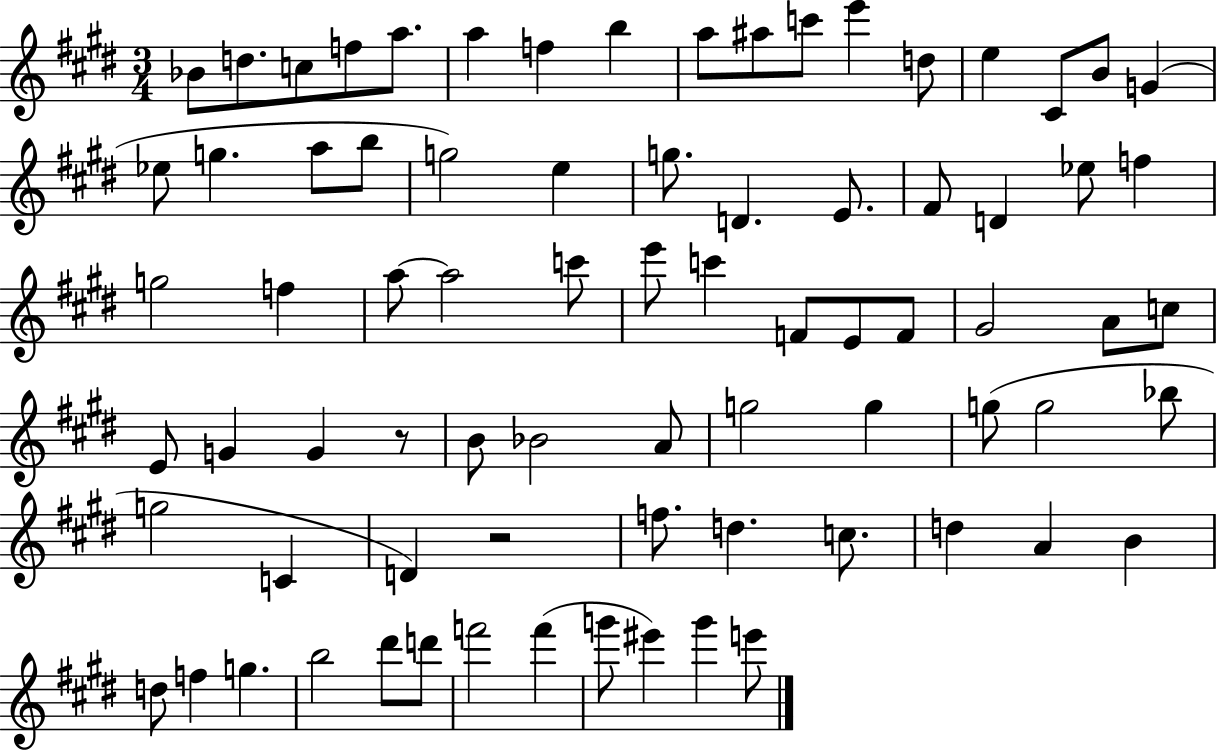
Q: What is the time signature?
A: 3/4